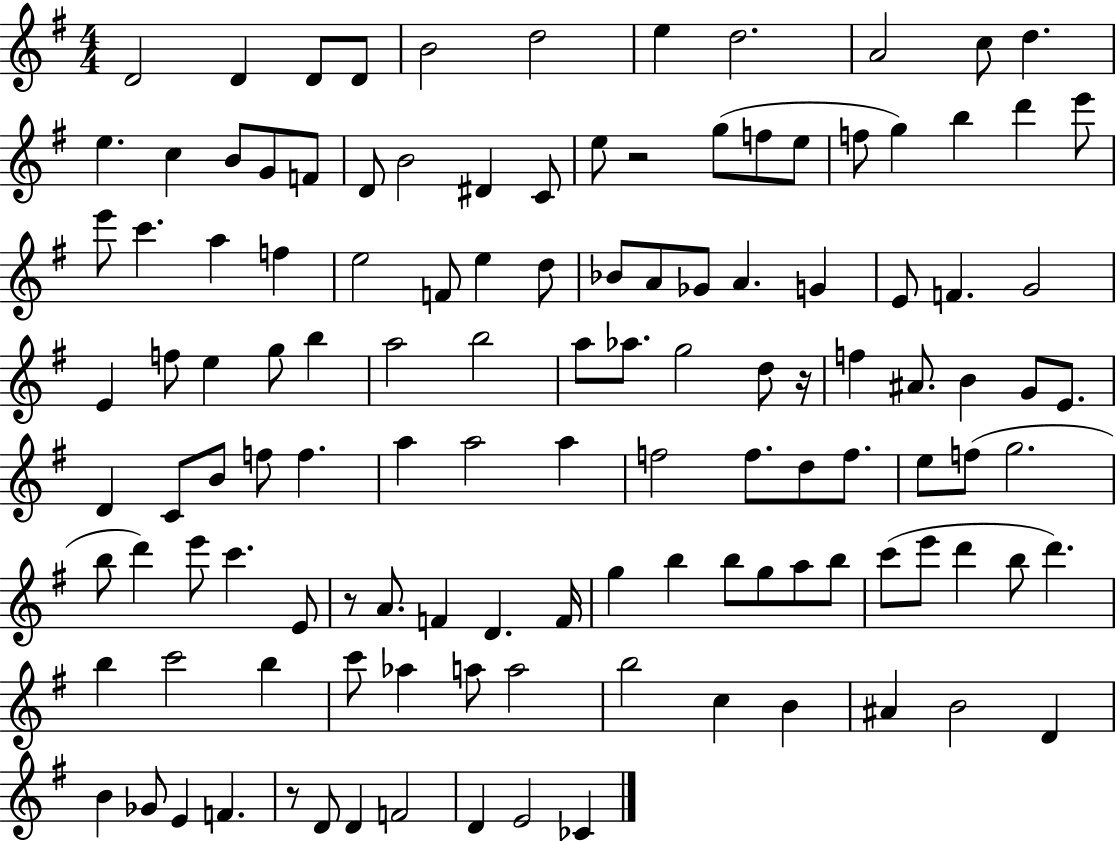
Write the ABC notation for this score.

X:1
T:
M:4/4
L:1/8
K:G
D4 D2 D D | B4 d4 | e2 d6 | A4 c d3 |
e3 c2 B G =F | D B4 ^D2 C | e z4 (g =f e | =f g2) b2 d'2 e' |
e' c'3 a2 =f2 | e4 =F e2 d | _B A _G A3 =G2 | E =F3 G4 |
E2 =f e2 g b2 | a4 b4 | a _a3/2 g4 d z/2 | =f2 ^A3/2 B2 G E3/2 |
D2 C B =f =f3 | a2 a4 a2 | =f4 =f3/2 d =f3/2 | e (=f g6 |
b d'2) e' c'3 E | z A3/2 =F2 D3 =F/2 | g2 b2 b g a b | (c' e' d'2 b d'3) |
b2 c'4 b2 | c' _a2 =a =a4 | b4 c2 B2 | ^A2 B4 D2 |
B2 _G E2 =F3 | z D D2 =F4 | D2 E4 _C2 |]